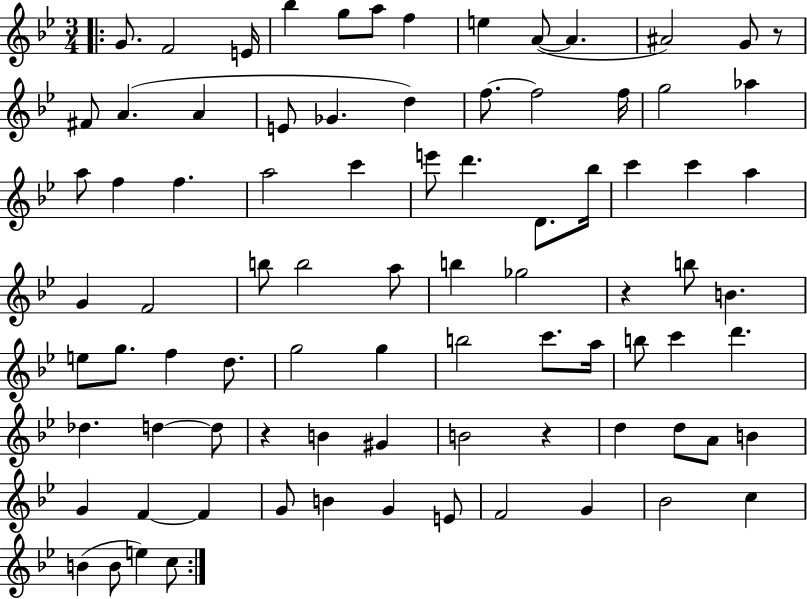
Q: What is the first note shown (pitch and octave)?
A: G4